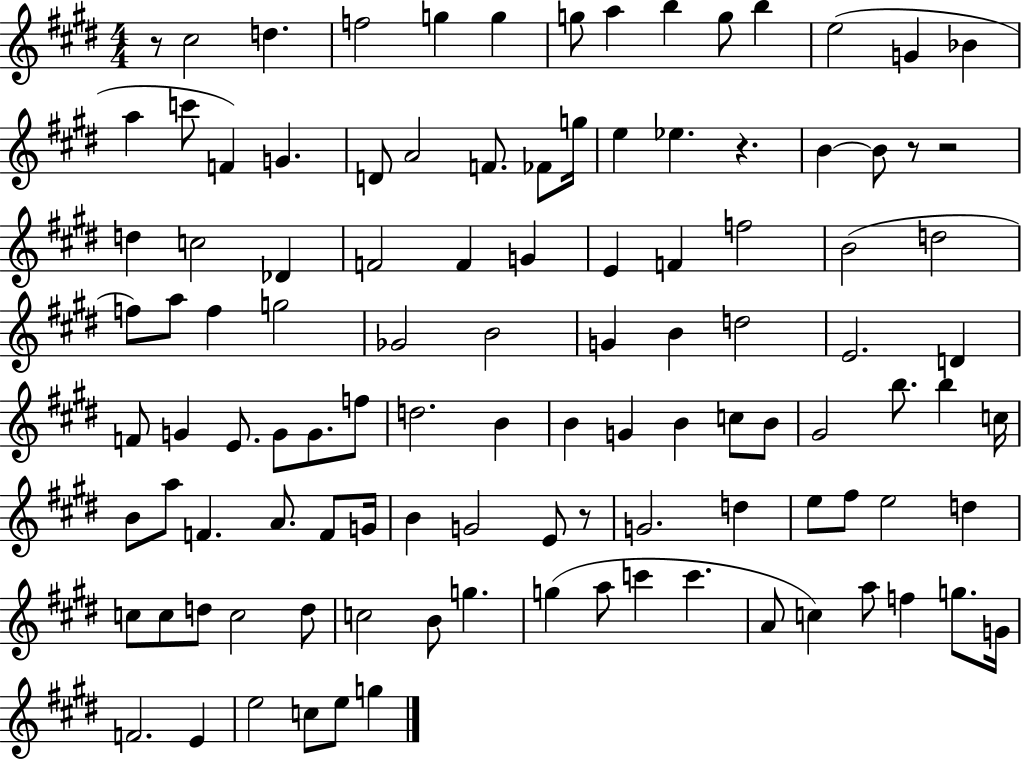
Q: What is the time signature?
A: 4/4